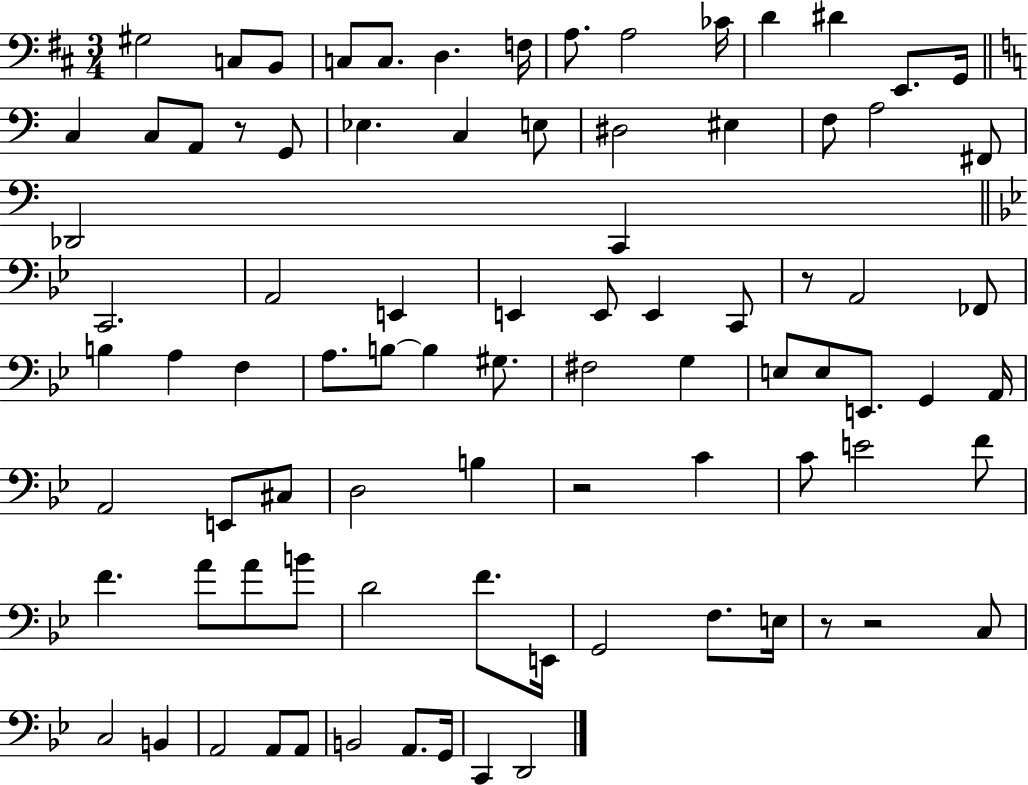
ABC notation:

X:1
T:
M:3/4
L:1/8
K:D clef=bass
^G,4 =C, B,, | =C, =C,3/2 D,3 =F,/2 | A,3/2 A,4 _C/2 | D2 ^D2 E,,3/2 G,,/2 ||
K:C clef=bass
C,2 C, A,, z G,, | _E,3 C,2 =E, | ^D,4 ^E,2 | F, A,4 ^F,, |
_D,,4 C,,2 ||
K:Bb clef=bass
C,,6 | A,,4 =E,,2 | =E,,2 =E,, =E,,2 C,, | z A,,4 _F,, |
=B,2 A,2 F,2 | A,3/2 =B,- =B,2 ^G,3/2 | ^F,4 G,2 | =E, =E, =E,,3/2 G,,2 A,,/2 |
A,,4 =E,, ^C, | D,4 =B,2 | z4 C2 | C =E4 F |
F3 A A =B | D4 F3/2 =E,,/2 | G,,4 F,3/2 =E,/2 | z z4 C, |
C,4 =B,,2 | A,,4 A,, A,, | =B,,4 A,,3/2 G,,/2 | C,,2 D,,4 |]